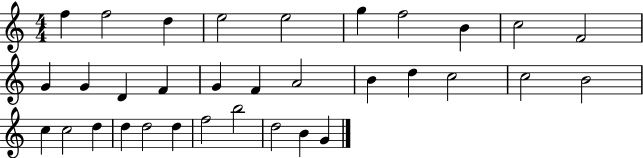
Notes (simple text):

F5/q F5/h D5/q E5/h E5/h G5/q F5/h B4/q C5/h F4/h G4/q G4/q D4/q F4/q G4/q F4/q A4/h B4/q D5/q C5/h C5/h B4/h C5/q C5/h D5/q D5/q D5/h D5/q F5/h B5/h D5/h B4/q G4/q